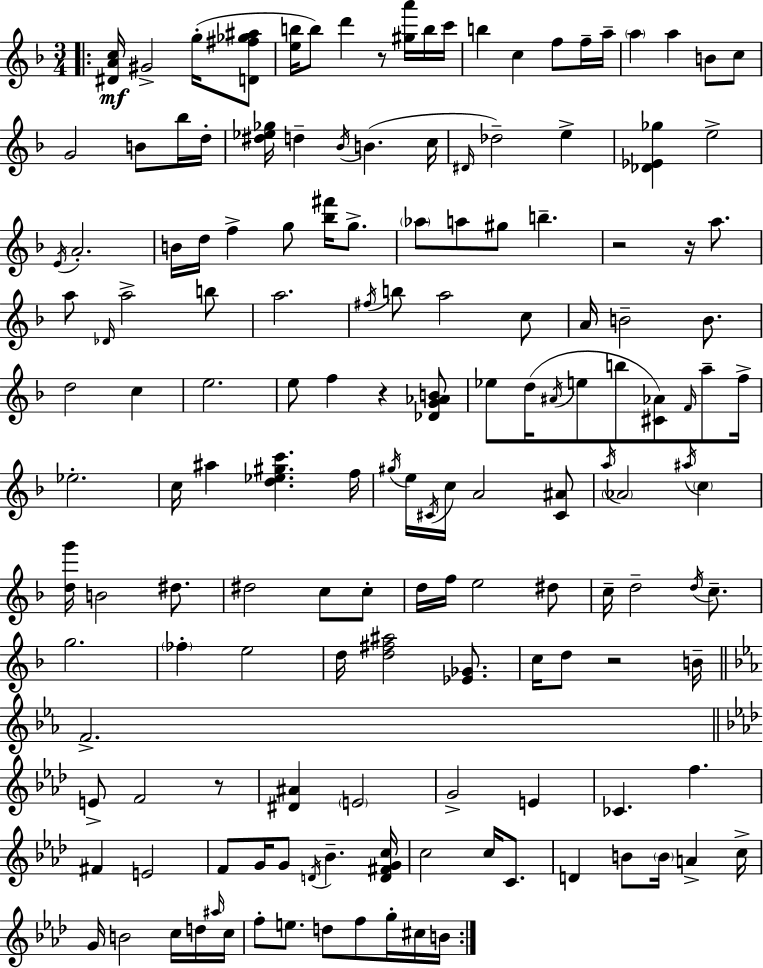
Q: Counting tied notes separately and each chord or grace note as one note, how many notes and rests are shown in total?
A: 155